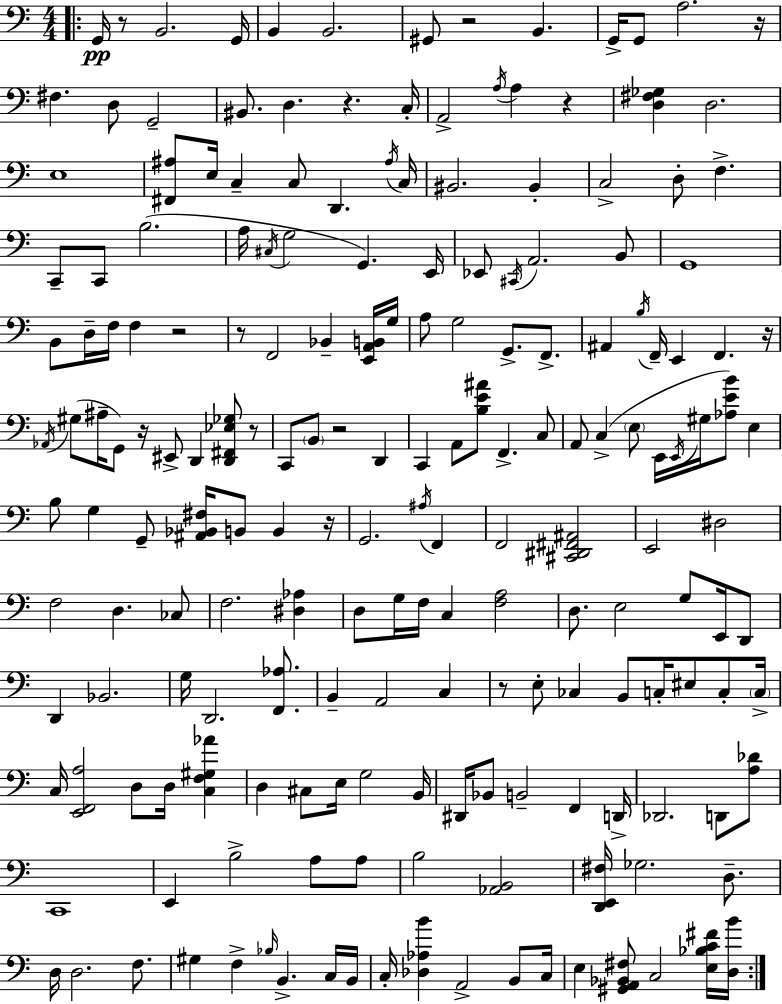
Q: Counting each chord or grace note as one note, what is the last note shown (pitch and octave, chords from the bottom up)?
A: [D3,B4]